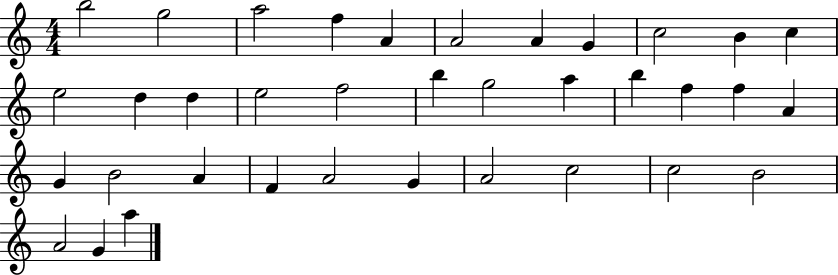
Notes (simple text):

B5/h G5/h A5/h F5/q A4/q A4/h A4/q G4/q C5/h B4/q C5/q E5/h D5/q D5/q E5/h F5/h B5/q G5/h A5/q B5/q F5/q F5/q A4/q G4/q B4/h A4/q F4/q A4/h G4/q A4/h C5/h C5/h B4/h A4/h G4/q A5/q